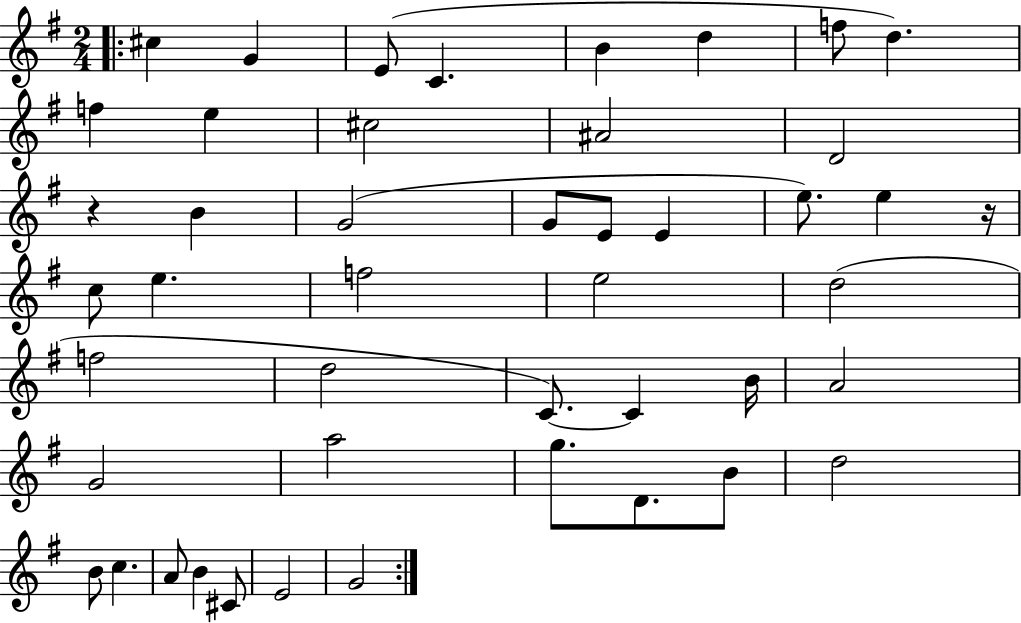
X:1
T:
M:2/4
L:1/8
K:G
|: ^c2 G2 | (E C3 | B2 d2 | =f d3) |
=f2 e2 | ^c4 | ^A4 | D4 |
z2 B2 | (G4 | G E E2 | e3/2) e2 z/2 |
c e3 | =f4 | e4 | (d4 |
=f4 | d4 | C3/2-) C2 B/2 | A4 |
G4 | a4 | g3/2 D3/2 B | d4 |
B c3 | A B2 ^C | E4 | G4 :|